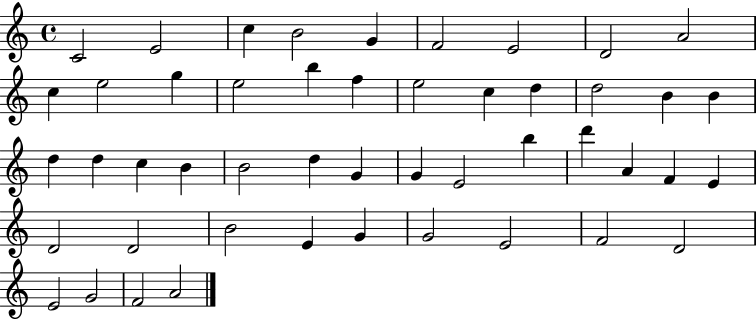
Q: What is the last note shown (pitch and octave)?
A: A4